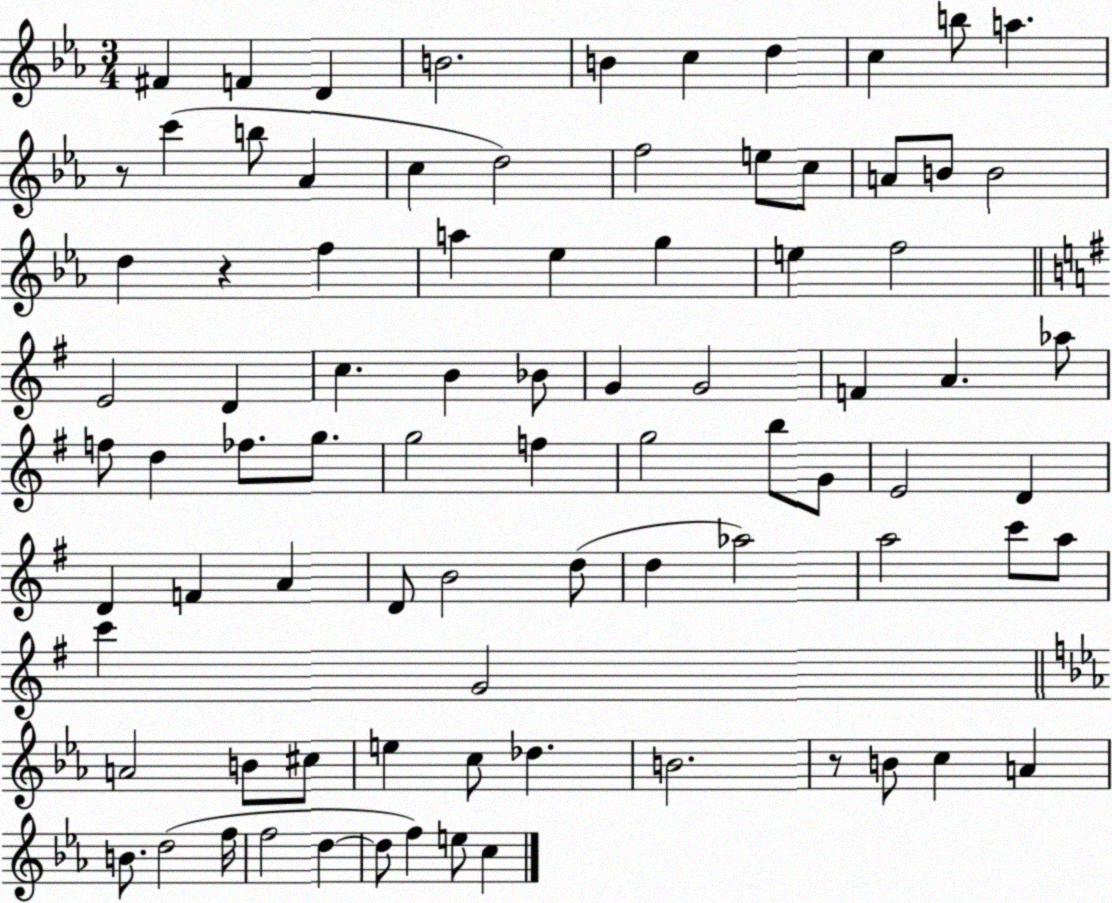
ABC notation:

X:1
T:
M:3/4
L:1/8
K:Eb
^F2 =F2 D2 | =B6 | =B2 c2 d2 | c2 =b =a3 |
z (c'2 =b A2 | c2 d4) | f4 =e c | =A =B =B4 |
d2 z2 f2 | =a2 e2 g2 | =e2 f4 ||
K:G
E4 D2 | c3 B2 _B | G2 G4 | =F2 A3 _a |
=f d2 _f3/2 g3/2 | g4 =f2 | g4 b G | E4 D2 |
D2 =F2 A2 | D B4 (d | d2 _a4) | a4 c' a |
c'2 G4 ||
K:Cm
=A4 =B ^c | =e2 c _d3 | =B6 | z =B c2 =A2 |
=B3/2 (d4 f/2 | f4 d2- | d f2) =e c2 |]